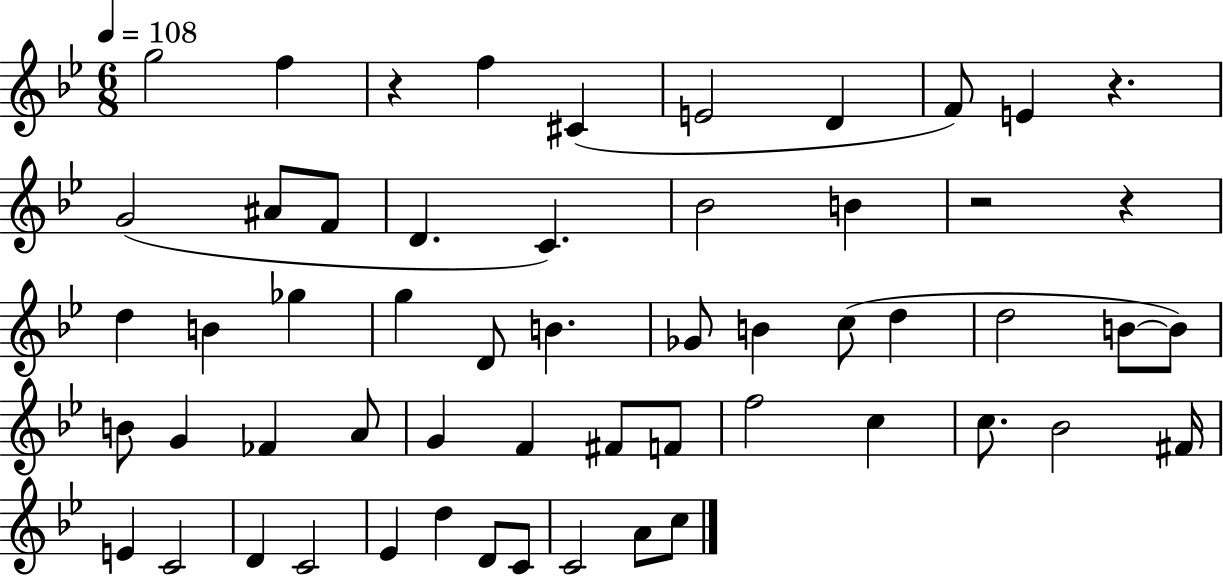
G5/h F5/q R/q F5/q C#4/q E4/h D4/q F4/e E4/q R/q. G4/h A#4/e F4/e D4/q. C4/q. Bb4/h B4/q R/h R/q D5/q B4/q Gb5/q G5/q D4/e B4/q. Gb4/e B4/q C5/e D5/q D5/h B4/e B4/e B4/e G4/q Fb4/q A4/e G4/q F4/q F#4/e F4/e F5/h C5/q C5/e. Bb4/h F#4/s E4/q C4/h D4/q C4/h Eb4/q D5/q D4/e C4/e C4/h A4/e C5/e